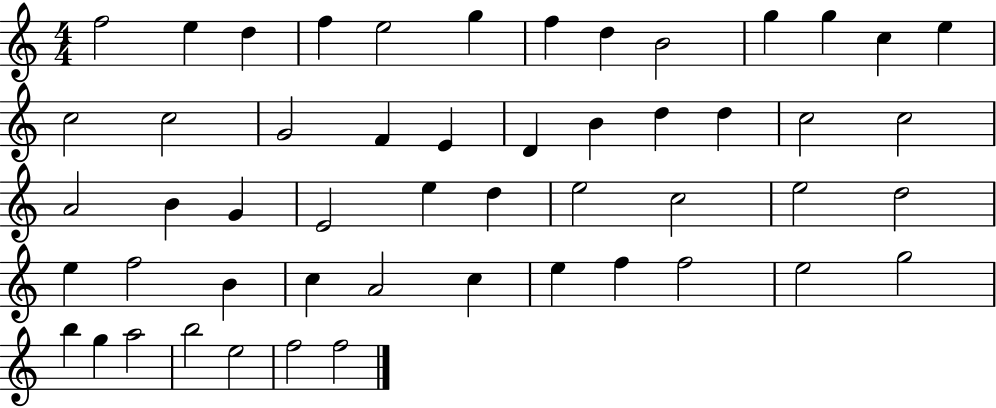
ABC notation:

X:1
T:
M:4/4
L:1/8
K:C
f4 e2 d2 | f2 e4 g2 | f2 d2 B4 | g2 g2 c2 e2 |
c4 c4 | G4 F2 E2 | D2 B2 d2 d2 | c4 c4 |
A4 B2 G2 | E4 e2 d2 | e4 c4 | e4 d4 |
e2 f4 B2 | c2 A4 c2 | e2 f2 f4 | e4 g4 |
b2 g2 a4 | b4 e4 | f4 f4 |]